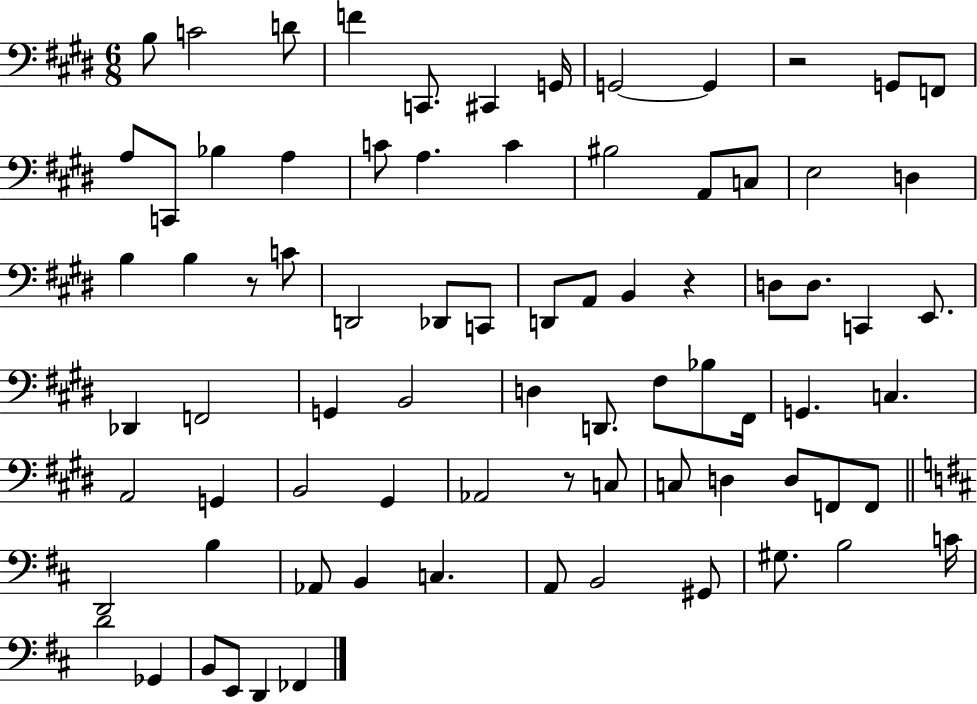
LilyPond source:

{
  \clef bass
  \numericTimeSignature
  \time 6/8
  \key e \major
  b8 c'2 d'8 | f'4 c,8. cis,4 g,16 | g,2~ g,4 | r2 g,8 f,8 | \break a8 c,8 bes4 a4 | c'8 a4. c'4 | bis2 a,8 c8 | e2 d4 | \break b4 b4 r8 c'8 | d,2 des,8 c,8 | d,8 a,8 b,4 r4 | d8 d8. c,4 e,8. | \break des,4 f,2 | g,4 b,2 | d4 d,8. fis8 bes8 fis,16 | g,4. c4. | \break a,2 g,4 | b,2 gis,4 | aes,2 r8 c8 | c8 d4 d8 f,8 f,8 | \break \bar "||" \break \key d \major d,2 b4 | aes,8 b,4 c4. | a,8 b,2 gis,8 | gis8. b2 c'16 | \break d'2 ges,4 | b,8 e,8 d,4 fes,4 | \bar "|."
}